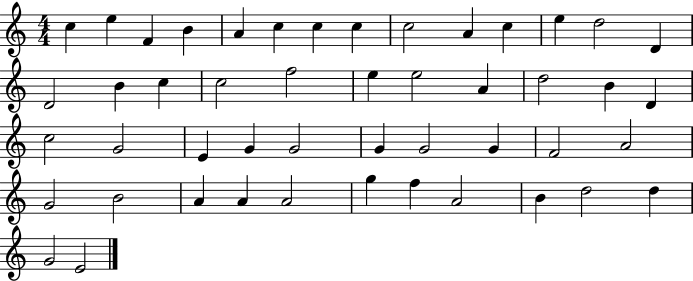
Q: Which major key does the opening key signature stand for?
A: C major